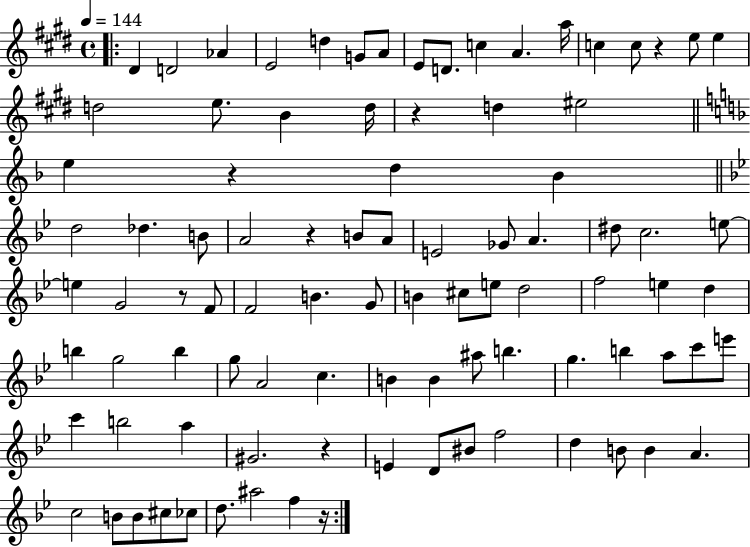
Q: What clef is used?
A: treble